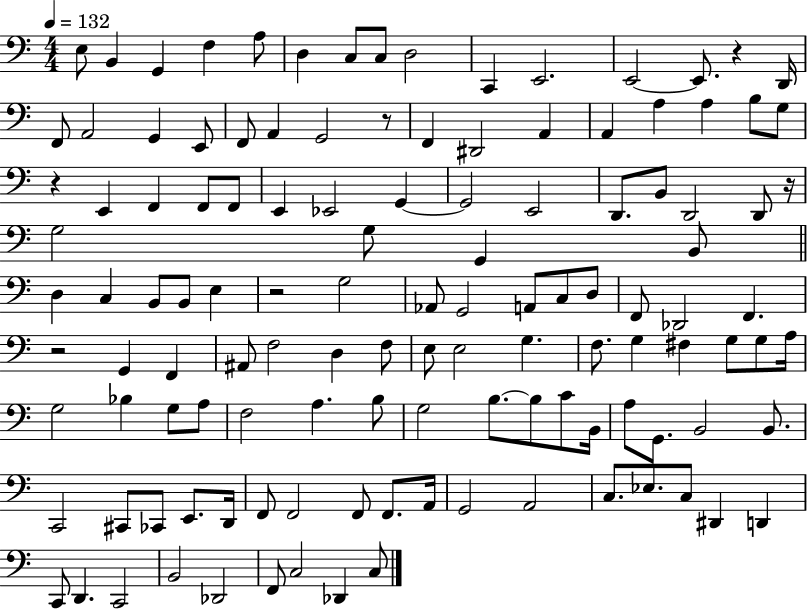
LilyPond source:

{
  \clef bass
  \numericTimeSignature
  \time 4/4
  \key c \major
  \tempo 4 = 132
  e8 b,4 g,4 f4 a8 | d4 c8 c8 d2 | c,4 e,2. | e,2~ e,8. r4 d,16 | \break f,8 a,2 g,4 e,8 | f,8 a,4 g,2 r8 | f,4 dis,2 a,4 | a,4 a4 a4 b8 g8 | \break r4 e,4 f,4 f,8 f,8 | e,4 ees,2 g,4~ | g,2 e,2 | d,8. b,8 d,2 d,8 r16 | \break g2 g8 g,4 b,8 | \bar "||" \break \key a \minor d4 c4 b,8 b,8 e4 | r2 g2 | aes,8 g,2 a,8 c8 d8 | f,8 des,2 f,4. | \break r2 g,4 f,4 | ais,8 f2 d4 f8 | e8 e2 g4. | f8. g4 fis4 g8 g8 a16 | \break g2 bes4 g8 a8 | f2 a4. b8 | g2 b8.~ b8 c'8 b,16 | a8 g,8. b,2 b,8. | \break c,2 cis,8 ces,8 e,8. d,16 | f,8 f,2 f,8 f,8. a,16 | g,2 a,2 | c8. ees8. c8 dis,4 d,4 | \break c,8 d,4. c,2 | b,2 des,2 | f,8 c2 des,4 c8 | \bar "|."
}